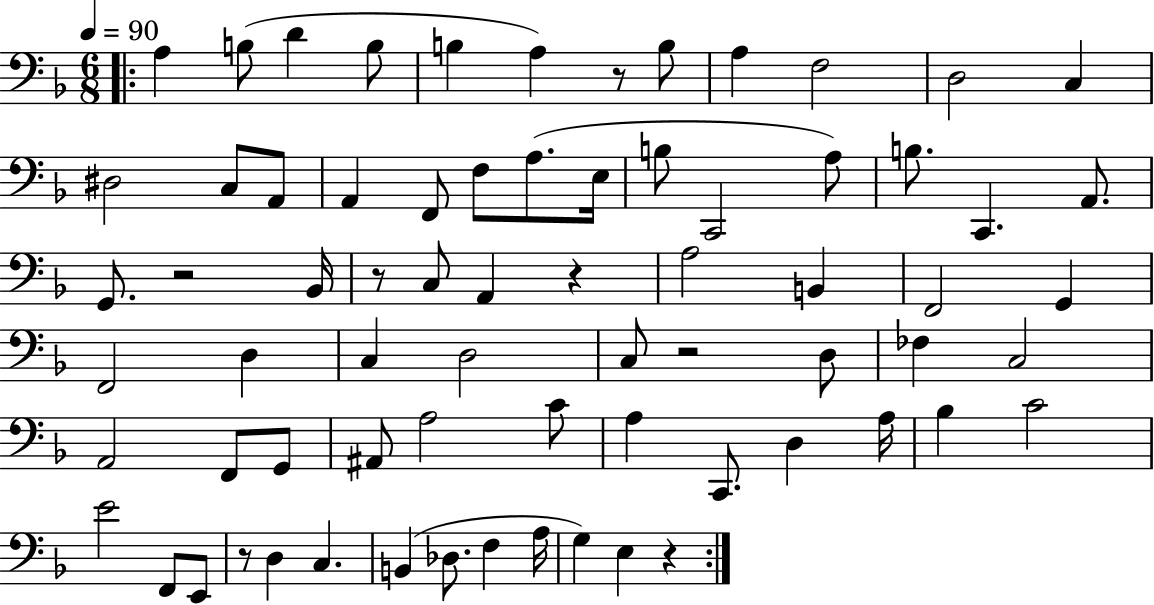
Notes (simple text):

A3/q B3/e D4/q B3/e B3/q A3/q R/e B3/e A3/q F3/h D3/h C3/q D#3/h C3/e A2/e A2/q F2/e F3/e A3/e. E3/s B3/e C2/h A3/e B3/e. C2/q. A2/e. G2/e. R/h Bb2/s R/e C3/e A2/q R/q A3/h B2/q F2/h G2/q F2/h D3/q C3/q D3/h C3/e R/h D3/e Fb3/q C3/h A2/h F2/e G2/e A#2/e A3/h C4/e A3/q C2/e. D3/q A3/s Bb3/q C4/h E4/h F2/e E2/e R/e D3/q C3/q. B2/q Db3/e. F3/q A3/s G3/q E3/q R/q